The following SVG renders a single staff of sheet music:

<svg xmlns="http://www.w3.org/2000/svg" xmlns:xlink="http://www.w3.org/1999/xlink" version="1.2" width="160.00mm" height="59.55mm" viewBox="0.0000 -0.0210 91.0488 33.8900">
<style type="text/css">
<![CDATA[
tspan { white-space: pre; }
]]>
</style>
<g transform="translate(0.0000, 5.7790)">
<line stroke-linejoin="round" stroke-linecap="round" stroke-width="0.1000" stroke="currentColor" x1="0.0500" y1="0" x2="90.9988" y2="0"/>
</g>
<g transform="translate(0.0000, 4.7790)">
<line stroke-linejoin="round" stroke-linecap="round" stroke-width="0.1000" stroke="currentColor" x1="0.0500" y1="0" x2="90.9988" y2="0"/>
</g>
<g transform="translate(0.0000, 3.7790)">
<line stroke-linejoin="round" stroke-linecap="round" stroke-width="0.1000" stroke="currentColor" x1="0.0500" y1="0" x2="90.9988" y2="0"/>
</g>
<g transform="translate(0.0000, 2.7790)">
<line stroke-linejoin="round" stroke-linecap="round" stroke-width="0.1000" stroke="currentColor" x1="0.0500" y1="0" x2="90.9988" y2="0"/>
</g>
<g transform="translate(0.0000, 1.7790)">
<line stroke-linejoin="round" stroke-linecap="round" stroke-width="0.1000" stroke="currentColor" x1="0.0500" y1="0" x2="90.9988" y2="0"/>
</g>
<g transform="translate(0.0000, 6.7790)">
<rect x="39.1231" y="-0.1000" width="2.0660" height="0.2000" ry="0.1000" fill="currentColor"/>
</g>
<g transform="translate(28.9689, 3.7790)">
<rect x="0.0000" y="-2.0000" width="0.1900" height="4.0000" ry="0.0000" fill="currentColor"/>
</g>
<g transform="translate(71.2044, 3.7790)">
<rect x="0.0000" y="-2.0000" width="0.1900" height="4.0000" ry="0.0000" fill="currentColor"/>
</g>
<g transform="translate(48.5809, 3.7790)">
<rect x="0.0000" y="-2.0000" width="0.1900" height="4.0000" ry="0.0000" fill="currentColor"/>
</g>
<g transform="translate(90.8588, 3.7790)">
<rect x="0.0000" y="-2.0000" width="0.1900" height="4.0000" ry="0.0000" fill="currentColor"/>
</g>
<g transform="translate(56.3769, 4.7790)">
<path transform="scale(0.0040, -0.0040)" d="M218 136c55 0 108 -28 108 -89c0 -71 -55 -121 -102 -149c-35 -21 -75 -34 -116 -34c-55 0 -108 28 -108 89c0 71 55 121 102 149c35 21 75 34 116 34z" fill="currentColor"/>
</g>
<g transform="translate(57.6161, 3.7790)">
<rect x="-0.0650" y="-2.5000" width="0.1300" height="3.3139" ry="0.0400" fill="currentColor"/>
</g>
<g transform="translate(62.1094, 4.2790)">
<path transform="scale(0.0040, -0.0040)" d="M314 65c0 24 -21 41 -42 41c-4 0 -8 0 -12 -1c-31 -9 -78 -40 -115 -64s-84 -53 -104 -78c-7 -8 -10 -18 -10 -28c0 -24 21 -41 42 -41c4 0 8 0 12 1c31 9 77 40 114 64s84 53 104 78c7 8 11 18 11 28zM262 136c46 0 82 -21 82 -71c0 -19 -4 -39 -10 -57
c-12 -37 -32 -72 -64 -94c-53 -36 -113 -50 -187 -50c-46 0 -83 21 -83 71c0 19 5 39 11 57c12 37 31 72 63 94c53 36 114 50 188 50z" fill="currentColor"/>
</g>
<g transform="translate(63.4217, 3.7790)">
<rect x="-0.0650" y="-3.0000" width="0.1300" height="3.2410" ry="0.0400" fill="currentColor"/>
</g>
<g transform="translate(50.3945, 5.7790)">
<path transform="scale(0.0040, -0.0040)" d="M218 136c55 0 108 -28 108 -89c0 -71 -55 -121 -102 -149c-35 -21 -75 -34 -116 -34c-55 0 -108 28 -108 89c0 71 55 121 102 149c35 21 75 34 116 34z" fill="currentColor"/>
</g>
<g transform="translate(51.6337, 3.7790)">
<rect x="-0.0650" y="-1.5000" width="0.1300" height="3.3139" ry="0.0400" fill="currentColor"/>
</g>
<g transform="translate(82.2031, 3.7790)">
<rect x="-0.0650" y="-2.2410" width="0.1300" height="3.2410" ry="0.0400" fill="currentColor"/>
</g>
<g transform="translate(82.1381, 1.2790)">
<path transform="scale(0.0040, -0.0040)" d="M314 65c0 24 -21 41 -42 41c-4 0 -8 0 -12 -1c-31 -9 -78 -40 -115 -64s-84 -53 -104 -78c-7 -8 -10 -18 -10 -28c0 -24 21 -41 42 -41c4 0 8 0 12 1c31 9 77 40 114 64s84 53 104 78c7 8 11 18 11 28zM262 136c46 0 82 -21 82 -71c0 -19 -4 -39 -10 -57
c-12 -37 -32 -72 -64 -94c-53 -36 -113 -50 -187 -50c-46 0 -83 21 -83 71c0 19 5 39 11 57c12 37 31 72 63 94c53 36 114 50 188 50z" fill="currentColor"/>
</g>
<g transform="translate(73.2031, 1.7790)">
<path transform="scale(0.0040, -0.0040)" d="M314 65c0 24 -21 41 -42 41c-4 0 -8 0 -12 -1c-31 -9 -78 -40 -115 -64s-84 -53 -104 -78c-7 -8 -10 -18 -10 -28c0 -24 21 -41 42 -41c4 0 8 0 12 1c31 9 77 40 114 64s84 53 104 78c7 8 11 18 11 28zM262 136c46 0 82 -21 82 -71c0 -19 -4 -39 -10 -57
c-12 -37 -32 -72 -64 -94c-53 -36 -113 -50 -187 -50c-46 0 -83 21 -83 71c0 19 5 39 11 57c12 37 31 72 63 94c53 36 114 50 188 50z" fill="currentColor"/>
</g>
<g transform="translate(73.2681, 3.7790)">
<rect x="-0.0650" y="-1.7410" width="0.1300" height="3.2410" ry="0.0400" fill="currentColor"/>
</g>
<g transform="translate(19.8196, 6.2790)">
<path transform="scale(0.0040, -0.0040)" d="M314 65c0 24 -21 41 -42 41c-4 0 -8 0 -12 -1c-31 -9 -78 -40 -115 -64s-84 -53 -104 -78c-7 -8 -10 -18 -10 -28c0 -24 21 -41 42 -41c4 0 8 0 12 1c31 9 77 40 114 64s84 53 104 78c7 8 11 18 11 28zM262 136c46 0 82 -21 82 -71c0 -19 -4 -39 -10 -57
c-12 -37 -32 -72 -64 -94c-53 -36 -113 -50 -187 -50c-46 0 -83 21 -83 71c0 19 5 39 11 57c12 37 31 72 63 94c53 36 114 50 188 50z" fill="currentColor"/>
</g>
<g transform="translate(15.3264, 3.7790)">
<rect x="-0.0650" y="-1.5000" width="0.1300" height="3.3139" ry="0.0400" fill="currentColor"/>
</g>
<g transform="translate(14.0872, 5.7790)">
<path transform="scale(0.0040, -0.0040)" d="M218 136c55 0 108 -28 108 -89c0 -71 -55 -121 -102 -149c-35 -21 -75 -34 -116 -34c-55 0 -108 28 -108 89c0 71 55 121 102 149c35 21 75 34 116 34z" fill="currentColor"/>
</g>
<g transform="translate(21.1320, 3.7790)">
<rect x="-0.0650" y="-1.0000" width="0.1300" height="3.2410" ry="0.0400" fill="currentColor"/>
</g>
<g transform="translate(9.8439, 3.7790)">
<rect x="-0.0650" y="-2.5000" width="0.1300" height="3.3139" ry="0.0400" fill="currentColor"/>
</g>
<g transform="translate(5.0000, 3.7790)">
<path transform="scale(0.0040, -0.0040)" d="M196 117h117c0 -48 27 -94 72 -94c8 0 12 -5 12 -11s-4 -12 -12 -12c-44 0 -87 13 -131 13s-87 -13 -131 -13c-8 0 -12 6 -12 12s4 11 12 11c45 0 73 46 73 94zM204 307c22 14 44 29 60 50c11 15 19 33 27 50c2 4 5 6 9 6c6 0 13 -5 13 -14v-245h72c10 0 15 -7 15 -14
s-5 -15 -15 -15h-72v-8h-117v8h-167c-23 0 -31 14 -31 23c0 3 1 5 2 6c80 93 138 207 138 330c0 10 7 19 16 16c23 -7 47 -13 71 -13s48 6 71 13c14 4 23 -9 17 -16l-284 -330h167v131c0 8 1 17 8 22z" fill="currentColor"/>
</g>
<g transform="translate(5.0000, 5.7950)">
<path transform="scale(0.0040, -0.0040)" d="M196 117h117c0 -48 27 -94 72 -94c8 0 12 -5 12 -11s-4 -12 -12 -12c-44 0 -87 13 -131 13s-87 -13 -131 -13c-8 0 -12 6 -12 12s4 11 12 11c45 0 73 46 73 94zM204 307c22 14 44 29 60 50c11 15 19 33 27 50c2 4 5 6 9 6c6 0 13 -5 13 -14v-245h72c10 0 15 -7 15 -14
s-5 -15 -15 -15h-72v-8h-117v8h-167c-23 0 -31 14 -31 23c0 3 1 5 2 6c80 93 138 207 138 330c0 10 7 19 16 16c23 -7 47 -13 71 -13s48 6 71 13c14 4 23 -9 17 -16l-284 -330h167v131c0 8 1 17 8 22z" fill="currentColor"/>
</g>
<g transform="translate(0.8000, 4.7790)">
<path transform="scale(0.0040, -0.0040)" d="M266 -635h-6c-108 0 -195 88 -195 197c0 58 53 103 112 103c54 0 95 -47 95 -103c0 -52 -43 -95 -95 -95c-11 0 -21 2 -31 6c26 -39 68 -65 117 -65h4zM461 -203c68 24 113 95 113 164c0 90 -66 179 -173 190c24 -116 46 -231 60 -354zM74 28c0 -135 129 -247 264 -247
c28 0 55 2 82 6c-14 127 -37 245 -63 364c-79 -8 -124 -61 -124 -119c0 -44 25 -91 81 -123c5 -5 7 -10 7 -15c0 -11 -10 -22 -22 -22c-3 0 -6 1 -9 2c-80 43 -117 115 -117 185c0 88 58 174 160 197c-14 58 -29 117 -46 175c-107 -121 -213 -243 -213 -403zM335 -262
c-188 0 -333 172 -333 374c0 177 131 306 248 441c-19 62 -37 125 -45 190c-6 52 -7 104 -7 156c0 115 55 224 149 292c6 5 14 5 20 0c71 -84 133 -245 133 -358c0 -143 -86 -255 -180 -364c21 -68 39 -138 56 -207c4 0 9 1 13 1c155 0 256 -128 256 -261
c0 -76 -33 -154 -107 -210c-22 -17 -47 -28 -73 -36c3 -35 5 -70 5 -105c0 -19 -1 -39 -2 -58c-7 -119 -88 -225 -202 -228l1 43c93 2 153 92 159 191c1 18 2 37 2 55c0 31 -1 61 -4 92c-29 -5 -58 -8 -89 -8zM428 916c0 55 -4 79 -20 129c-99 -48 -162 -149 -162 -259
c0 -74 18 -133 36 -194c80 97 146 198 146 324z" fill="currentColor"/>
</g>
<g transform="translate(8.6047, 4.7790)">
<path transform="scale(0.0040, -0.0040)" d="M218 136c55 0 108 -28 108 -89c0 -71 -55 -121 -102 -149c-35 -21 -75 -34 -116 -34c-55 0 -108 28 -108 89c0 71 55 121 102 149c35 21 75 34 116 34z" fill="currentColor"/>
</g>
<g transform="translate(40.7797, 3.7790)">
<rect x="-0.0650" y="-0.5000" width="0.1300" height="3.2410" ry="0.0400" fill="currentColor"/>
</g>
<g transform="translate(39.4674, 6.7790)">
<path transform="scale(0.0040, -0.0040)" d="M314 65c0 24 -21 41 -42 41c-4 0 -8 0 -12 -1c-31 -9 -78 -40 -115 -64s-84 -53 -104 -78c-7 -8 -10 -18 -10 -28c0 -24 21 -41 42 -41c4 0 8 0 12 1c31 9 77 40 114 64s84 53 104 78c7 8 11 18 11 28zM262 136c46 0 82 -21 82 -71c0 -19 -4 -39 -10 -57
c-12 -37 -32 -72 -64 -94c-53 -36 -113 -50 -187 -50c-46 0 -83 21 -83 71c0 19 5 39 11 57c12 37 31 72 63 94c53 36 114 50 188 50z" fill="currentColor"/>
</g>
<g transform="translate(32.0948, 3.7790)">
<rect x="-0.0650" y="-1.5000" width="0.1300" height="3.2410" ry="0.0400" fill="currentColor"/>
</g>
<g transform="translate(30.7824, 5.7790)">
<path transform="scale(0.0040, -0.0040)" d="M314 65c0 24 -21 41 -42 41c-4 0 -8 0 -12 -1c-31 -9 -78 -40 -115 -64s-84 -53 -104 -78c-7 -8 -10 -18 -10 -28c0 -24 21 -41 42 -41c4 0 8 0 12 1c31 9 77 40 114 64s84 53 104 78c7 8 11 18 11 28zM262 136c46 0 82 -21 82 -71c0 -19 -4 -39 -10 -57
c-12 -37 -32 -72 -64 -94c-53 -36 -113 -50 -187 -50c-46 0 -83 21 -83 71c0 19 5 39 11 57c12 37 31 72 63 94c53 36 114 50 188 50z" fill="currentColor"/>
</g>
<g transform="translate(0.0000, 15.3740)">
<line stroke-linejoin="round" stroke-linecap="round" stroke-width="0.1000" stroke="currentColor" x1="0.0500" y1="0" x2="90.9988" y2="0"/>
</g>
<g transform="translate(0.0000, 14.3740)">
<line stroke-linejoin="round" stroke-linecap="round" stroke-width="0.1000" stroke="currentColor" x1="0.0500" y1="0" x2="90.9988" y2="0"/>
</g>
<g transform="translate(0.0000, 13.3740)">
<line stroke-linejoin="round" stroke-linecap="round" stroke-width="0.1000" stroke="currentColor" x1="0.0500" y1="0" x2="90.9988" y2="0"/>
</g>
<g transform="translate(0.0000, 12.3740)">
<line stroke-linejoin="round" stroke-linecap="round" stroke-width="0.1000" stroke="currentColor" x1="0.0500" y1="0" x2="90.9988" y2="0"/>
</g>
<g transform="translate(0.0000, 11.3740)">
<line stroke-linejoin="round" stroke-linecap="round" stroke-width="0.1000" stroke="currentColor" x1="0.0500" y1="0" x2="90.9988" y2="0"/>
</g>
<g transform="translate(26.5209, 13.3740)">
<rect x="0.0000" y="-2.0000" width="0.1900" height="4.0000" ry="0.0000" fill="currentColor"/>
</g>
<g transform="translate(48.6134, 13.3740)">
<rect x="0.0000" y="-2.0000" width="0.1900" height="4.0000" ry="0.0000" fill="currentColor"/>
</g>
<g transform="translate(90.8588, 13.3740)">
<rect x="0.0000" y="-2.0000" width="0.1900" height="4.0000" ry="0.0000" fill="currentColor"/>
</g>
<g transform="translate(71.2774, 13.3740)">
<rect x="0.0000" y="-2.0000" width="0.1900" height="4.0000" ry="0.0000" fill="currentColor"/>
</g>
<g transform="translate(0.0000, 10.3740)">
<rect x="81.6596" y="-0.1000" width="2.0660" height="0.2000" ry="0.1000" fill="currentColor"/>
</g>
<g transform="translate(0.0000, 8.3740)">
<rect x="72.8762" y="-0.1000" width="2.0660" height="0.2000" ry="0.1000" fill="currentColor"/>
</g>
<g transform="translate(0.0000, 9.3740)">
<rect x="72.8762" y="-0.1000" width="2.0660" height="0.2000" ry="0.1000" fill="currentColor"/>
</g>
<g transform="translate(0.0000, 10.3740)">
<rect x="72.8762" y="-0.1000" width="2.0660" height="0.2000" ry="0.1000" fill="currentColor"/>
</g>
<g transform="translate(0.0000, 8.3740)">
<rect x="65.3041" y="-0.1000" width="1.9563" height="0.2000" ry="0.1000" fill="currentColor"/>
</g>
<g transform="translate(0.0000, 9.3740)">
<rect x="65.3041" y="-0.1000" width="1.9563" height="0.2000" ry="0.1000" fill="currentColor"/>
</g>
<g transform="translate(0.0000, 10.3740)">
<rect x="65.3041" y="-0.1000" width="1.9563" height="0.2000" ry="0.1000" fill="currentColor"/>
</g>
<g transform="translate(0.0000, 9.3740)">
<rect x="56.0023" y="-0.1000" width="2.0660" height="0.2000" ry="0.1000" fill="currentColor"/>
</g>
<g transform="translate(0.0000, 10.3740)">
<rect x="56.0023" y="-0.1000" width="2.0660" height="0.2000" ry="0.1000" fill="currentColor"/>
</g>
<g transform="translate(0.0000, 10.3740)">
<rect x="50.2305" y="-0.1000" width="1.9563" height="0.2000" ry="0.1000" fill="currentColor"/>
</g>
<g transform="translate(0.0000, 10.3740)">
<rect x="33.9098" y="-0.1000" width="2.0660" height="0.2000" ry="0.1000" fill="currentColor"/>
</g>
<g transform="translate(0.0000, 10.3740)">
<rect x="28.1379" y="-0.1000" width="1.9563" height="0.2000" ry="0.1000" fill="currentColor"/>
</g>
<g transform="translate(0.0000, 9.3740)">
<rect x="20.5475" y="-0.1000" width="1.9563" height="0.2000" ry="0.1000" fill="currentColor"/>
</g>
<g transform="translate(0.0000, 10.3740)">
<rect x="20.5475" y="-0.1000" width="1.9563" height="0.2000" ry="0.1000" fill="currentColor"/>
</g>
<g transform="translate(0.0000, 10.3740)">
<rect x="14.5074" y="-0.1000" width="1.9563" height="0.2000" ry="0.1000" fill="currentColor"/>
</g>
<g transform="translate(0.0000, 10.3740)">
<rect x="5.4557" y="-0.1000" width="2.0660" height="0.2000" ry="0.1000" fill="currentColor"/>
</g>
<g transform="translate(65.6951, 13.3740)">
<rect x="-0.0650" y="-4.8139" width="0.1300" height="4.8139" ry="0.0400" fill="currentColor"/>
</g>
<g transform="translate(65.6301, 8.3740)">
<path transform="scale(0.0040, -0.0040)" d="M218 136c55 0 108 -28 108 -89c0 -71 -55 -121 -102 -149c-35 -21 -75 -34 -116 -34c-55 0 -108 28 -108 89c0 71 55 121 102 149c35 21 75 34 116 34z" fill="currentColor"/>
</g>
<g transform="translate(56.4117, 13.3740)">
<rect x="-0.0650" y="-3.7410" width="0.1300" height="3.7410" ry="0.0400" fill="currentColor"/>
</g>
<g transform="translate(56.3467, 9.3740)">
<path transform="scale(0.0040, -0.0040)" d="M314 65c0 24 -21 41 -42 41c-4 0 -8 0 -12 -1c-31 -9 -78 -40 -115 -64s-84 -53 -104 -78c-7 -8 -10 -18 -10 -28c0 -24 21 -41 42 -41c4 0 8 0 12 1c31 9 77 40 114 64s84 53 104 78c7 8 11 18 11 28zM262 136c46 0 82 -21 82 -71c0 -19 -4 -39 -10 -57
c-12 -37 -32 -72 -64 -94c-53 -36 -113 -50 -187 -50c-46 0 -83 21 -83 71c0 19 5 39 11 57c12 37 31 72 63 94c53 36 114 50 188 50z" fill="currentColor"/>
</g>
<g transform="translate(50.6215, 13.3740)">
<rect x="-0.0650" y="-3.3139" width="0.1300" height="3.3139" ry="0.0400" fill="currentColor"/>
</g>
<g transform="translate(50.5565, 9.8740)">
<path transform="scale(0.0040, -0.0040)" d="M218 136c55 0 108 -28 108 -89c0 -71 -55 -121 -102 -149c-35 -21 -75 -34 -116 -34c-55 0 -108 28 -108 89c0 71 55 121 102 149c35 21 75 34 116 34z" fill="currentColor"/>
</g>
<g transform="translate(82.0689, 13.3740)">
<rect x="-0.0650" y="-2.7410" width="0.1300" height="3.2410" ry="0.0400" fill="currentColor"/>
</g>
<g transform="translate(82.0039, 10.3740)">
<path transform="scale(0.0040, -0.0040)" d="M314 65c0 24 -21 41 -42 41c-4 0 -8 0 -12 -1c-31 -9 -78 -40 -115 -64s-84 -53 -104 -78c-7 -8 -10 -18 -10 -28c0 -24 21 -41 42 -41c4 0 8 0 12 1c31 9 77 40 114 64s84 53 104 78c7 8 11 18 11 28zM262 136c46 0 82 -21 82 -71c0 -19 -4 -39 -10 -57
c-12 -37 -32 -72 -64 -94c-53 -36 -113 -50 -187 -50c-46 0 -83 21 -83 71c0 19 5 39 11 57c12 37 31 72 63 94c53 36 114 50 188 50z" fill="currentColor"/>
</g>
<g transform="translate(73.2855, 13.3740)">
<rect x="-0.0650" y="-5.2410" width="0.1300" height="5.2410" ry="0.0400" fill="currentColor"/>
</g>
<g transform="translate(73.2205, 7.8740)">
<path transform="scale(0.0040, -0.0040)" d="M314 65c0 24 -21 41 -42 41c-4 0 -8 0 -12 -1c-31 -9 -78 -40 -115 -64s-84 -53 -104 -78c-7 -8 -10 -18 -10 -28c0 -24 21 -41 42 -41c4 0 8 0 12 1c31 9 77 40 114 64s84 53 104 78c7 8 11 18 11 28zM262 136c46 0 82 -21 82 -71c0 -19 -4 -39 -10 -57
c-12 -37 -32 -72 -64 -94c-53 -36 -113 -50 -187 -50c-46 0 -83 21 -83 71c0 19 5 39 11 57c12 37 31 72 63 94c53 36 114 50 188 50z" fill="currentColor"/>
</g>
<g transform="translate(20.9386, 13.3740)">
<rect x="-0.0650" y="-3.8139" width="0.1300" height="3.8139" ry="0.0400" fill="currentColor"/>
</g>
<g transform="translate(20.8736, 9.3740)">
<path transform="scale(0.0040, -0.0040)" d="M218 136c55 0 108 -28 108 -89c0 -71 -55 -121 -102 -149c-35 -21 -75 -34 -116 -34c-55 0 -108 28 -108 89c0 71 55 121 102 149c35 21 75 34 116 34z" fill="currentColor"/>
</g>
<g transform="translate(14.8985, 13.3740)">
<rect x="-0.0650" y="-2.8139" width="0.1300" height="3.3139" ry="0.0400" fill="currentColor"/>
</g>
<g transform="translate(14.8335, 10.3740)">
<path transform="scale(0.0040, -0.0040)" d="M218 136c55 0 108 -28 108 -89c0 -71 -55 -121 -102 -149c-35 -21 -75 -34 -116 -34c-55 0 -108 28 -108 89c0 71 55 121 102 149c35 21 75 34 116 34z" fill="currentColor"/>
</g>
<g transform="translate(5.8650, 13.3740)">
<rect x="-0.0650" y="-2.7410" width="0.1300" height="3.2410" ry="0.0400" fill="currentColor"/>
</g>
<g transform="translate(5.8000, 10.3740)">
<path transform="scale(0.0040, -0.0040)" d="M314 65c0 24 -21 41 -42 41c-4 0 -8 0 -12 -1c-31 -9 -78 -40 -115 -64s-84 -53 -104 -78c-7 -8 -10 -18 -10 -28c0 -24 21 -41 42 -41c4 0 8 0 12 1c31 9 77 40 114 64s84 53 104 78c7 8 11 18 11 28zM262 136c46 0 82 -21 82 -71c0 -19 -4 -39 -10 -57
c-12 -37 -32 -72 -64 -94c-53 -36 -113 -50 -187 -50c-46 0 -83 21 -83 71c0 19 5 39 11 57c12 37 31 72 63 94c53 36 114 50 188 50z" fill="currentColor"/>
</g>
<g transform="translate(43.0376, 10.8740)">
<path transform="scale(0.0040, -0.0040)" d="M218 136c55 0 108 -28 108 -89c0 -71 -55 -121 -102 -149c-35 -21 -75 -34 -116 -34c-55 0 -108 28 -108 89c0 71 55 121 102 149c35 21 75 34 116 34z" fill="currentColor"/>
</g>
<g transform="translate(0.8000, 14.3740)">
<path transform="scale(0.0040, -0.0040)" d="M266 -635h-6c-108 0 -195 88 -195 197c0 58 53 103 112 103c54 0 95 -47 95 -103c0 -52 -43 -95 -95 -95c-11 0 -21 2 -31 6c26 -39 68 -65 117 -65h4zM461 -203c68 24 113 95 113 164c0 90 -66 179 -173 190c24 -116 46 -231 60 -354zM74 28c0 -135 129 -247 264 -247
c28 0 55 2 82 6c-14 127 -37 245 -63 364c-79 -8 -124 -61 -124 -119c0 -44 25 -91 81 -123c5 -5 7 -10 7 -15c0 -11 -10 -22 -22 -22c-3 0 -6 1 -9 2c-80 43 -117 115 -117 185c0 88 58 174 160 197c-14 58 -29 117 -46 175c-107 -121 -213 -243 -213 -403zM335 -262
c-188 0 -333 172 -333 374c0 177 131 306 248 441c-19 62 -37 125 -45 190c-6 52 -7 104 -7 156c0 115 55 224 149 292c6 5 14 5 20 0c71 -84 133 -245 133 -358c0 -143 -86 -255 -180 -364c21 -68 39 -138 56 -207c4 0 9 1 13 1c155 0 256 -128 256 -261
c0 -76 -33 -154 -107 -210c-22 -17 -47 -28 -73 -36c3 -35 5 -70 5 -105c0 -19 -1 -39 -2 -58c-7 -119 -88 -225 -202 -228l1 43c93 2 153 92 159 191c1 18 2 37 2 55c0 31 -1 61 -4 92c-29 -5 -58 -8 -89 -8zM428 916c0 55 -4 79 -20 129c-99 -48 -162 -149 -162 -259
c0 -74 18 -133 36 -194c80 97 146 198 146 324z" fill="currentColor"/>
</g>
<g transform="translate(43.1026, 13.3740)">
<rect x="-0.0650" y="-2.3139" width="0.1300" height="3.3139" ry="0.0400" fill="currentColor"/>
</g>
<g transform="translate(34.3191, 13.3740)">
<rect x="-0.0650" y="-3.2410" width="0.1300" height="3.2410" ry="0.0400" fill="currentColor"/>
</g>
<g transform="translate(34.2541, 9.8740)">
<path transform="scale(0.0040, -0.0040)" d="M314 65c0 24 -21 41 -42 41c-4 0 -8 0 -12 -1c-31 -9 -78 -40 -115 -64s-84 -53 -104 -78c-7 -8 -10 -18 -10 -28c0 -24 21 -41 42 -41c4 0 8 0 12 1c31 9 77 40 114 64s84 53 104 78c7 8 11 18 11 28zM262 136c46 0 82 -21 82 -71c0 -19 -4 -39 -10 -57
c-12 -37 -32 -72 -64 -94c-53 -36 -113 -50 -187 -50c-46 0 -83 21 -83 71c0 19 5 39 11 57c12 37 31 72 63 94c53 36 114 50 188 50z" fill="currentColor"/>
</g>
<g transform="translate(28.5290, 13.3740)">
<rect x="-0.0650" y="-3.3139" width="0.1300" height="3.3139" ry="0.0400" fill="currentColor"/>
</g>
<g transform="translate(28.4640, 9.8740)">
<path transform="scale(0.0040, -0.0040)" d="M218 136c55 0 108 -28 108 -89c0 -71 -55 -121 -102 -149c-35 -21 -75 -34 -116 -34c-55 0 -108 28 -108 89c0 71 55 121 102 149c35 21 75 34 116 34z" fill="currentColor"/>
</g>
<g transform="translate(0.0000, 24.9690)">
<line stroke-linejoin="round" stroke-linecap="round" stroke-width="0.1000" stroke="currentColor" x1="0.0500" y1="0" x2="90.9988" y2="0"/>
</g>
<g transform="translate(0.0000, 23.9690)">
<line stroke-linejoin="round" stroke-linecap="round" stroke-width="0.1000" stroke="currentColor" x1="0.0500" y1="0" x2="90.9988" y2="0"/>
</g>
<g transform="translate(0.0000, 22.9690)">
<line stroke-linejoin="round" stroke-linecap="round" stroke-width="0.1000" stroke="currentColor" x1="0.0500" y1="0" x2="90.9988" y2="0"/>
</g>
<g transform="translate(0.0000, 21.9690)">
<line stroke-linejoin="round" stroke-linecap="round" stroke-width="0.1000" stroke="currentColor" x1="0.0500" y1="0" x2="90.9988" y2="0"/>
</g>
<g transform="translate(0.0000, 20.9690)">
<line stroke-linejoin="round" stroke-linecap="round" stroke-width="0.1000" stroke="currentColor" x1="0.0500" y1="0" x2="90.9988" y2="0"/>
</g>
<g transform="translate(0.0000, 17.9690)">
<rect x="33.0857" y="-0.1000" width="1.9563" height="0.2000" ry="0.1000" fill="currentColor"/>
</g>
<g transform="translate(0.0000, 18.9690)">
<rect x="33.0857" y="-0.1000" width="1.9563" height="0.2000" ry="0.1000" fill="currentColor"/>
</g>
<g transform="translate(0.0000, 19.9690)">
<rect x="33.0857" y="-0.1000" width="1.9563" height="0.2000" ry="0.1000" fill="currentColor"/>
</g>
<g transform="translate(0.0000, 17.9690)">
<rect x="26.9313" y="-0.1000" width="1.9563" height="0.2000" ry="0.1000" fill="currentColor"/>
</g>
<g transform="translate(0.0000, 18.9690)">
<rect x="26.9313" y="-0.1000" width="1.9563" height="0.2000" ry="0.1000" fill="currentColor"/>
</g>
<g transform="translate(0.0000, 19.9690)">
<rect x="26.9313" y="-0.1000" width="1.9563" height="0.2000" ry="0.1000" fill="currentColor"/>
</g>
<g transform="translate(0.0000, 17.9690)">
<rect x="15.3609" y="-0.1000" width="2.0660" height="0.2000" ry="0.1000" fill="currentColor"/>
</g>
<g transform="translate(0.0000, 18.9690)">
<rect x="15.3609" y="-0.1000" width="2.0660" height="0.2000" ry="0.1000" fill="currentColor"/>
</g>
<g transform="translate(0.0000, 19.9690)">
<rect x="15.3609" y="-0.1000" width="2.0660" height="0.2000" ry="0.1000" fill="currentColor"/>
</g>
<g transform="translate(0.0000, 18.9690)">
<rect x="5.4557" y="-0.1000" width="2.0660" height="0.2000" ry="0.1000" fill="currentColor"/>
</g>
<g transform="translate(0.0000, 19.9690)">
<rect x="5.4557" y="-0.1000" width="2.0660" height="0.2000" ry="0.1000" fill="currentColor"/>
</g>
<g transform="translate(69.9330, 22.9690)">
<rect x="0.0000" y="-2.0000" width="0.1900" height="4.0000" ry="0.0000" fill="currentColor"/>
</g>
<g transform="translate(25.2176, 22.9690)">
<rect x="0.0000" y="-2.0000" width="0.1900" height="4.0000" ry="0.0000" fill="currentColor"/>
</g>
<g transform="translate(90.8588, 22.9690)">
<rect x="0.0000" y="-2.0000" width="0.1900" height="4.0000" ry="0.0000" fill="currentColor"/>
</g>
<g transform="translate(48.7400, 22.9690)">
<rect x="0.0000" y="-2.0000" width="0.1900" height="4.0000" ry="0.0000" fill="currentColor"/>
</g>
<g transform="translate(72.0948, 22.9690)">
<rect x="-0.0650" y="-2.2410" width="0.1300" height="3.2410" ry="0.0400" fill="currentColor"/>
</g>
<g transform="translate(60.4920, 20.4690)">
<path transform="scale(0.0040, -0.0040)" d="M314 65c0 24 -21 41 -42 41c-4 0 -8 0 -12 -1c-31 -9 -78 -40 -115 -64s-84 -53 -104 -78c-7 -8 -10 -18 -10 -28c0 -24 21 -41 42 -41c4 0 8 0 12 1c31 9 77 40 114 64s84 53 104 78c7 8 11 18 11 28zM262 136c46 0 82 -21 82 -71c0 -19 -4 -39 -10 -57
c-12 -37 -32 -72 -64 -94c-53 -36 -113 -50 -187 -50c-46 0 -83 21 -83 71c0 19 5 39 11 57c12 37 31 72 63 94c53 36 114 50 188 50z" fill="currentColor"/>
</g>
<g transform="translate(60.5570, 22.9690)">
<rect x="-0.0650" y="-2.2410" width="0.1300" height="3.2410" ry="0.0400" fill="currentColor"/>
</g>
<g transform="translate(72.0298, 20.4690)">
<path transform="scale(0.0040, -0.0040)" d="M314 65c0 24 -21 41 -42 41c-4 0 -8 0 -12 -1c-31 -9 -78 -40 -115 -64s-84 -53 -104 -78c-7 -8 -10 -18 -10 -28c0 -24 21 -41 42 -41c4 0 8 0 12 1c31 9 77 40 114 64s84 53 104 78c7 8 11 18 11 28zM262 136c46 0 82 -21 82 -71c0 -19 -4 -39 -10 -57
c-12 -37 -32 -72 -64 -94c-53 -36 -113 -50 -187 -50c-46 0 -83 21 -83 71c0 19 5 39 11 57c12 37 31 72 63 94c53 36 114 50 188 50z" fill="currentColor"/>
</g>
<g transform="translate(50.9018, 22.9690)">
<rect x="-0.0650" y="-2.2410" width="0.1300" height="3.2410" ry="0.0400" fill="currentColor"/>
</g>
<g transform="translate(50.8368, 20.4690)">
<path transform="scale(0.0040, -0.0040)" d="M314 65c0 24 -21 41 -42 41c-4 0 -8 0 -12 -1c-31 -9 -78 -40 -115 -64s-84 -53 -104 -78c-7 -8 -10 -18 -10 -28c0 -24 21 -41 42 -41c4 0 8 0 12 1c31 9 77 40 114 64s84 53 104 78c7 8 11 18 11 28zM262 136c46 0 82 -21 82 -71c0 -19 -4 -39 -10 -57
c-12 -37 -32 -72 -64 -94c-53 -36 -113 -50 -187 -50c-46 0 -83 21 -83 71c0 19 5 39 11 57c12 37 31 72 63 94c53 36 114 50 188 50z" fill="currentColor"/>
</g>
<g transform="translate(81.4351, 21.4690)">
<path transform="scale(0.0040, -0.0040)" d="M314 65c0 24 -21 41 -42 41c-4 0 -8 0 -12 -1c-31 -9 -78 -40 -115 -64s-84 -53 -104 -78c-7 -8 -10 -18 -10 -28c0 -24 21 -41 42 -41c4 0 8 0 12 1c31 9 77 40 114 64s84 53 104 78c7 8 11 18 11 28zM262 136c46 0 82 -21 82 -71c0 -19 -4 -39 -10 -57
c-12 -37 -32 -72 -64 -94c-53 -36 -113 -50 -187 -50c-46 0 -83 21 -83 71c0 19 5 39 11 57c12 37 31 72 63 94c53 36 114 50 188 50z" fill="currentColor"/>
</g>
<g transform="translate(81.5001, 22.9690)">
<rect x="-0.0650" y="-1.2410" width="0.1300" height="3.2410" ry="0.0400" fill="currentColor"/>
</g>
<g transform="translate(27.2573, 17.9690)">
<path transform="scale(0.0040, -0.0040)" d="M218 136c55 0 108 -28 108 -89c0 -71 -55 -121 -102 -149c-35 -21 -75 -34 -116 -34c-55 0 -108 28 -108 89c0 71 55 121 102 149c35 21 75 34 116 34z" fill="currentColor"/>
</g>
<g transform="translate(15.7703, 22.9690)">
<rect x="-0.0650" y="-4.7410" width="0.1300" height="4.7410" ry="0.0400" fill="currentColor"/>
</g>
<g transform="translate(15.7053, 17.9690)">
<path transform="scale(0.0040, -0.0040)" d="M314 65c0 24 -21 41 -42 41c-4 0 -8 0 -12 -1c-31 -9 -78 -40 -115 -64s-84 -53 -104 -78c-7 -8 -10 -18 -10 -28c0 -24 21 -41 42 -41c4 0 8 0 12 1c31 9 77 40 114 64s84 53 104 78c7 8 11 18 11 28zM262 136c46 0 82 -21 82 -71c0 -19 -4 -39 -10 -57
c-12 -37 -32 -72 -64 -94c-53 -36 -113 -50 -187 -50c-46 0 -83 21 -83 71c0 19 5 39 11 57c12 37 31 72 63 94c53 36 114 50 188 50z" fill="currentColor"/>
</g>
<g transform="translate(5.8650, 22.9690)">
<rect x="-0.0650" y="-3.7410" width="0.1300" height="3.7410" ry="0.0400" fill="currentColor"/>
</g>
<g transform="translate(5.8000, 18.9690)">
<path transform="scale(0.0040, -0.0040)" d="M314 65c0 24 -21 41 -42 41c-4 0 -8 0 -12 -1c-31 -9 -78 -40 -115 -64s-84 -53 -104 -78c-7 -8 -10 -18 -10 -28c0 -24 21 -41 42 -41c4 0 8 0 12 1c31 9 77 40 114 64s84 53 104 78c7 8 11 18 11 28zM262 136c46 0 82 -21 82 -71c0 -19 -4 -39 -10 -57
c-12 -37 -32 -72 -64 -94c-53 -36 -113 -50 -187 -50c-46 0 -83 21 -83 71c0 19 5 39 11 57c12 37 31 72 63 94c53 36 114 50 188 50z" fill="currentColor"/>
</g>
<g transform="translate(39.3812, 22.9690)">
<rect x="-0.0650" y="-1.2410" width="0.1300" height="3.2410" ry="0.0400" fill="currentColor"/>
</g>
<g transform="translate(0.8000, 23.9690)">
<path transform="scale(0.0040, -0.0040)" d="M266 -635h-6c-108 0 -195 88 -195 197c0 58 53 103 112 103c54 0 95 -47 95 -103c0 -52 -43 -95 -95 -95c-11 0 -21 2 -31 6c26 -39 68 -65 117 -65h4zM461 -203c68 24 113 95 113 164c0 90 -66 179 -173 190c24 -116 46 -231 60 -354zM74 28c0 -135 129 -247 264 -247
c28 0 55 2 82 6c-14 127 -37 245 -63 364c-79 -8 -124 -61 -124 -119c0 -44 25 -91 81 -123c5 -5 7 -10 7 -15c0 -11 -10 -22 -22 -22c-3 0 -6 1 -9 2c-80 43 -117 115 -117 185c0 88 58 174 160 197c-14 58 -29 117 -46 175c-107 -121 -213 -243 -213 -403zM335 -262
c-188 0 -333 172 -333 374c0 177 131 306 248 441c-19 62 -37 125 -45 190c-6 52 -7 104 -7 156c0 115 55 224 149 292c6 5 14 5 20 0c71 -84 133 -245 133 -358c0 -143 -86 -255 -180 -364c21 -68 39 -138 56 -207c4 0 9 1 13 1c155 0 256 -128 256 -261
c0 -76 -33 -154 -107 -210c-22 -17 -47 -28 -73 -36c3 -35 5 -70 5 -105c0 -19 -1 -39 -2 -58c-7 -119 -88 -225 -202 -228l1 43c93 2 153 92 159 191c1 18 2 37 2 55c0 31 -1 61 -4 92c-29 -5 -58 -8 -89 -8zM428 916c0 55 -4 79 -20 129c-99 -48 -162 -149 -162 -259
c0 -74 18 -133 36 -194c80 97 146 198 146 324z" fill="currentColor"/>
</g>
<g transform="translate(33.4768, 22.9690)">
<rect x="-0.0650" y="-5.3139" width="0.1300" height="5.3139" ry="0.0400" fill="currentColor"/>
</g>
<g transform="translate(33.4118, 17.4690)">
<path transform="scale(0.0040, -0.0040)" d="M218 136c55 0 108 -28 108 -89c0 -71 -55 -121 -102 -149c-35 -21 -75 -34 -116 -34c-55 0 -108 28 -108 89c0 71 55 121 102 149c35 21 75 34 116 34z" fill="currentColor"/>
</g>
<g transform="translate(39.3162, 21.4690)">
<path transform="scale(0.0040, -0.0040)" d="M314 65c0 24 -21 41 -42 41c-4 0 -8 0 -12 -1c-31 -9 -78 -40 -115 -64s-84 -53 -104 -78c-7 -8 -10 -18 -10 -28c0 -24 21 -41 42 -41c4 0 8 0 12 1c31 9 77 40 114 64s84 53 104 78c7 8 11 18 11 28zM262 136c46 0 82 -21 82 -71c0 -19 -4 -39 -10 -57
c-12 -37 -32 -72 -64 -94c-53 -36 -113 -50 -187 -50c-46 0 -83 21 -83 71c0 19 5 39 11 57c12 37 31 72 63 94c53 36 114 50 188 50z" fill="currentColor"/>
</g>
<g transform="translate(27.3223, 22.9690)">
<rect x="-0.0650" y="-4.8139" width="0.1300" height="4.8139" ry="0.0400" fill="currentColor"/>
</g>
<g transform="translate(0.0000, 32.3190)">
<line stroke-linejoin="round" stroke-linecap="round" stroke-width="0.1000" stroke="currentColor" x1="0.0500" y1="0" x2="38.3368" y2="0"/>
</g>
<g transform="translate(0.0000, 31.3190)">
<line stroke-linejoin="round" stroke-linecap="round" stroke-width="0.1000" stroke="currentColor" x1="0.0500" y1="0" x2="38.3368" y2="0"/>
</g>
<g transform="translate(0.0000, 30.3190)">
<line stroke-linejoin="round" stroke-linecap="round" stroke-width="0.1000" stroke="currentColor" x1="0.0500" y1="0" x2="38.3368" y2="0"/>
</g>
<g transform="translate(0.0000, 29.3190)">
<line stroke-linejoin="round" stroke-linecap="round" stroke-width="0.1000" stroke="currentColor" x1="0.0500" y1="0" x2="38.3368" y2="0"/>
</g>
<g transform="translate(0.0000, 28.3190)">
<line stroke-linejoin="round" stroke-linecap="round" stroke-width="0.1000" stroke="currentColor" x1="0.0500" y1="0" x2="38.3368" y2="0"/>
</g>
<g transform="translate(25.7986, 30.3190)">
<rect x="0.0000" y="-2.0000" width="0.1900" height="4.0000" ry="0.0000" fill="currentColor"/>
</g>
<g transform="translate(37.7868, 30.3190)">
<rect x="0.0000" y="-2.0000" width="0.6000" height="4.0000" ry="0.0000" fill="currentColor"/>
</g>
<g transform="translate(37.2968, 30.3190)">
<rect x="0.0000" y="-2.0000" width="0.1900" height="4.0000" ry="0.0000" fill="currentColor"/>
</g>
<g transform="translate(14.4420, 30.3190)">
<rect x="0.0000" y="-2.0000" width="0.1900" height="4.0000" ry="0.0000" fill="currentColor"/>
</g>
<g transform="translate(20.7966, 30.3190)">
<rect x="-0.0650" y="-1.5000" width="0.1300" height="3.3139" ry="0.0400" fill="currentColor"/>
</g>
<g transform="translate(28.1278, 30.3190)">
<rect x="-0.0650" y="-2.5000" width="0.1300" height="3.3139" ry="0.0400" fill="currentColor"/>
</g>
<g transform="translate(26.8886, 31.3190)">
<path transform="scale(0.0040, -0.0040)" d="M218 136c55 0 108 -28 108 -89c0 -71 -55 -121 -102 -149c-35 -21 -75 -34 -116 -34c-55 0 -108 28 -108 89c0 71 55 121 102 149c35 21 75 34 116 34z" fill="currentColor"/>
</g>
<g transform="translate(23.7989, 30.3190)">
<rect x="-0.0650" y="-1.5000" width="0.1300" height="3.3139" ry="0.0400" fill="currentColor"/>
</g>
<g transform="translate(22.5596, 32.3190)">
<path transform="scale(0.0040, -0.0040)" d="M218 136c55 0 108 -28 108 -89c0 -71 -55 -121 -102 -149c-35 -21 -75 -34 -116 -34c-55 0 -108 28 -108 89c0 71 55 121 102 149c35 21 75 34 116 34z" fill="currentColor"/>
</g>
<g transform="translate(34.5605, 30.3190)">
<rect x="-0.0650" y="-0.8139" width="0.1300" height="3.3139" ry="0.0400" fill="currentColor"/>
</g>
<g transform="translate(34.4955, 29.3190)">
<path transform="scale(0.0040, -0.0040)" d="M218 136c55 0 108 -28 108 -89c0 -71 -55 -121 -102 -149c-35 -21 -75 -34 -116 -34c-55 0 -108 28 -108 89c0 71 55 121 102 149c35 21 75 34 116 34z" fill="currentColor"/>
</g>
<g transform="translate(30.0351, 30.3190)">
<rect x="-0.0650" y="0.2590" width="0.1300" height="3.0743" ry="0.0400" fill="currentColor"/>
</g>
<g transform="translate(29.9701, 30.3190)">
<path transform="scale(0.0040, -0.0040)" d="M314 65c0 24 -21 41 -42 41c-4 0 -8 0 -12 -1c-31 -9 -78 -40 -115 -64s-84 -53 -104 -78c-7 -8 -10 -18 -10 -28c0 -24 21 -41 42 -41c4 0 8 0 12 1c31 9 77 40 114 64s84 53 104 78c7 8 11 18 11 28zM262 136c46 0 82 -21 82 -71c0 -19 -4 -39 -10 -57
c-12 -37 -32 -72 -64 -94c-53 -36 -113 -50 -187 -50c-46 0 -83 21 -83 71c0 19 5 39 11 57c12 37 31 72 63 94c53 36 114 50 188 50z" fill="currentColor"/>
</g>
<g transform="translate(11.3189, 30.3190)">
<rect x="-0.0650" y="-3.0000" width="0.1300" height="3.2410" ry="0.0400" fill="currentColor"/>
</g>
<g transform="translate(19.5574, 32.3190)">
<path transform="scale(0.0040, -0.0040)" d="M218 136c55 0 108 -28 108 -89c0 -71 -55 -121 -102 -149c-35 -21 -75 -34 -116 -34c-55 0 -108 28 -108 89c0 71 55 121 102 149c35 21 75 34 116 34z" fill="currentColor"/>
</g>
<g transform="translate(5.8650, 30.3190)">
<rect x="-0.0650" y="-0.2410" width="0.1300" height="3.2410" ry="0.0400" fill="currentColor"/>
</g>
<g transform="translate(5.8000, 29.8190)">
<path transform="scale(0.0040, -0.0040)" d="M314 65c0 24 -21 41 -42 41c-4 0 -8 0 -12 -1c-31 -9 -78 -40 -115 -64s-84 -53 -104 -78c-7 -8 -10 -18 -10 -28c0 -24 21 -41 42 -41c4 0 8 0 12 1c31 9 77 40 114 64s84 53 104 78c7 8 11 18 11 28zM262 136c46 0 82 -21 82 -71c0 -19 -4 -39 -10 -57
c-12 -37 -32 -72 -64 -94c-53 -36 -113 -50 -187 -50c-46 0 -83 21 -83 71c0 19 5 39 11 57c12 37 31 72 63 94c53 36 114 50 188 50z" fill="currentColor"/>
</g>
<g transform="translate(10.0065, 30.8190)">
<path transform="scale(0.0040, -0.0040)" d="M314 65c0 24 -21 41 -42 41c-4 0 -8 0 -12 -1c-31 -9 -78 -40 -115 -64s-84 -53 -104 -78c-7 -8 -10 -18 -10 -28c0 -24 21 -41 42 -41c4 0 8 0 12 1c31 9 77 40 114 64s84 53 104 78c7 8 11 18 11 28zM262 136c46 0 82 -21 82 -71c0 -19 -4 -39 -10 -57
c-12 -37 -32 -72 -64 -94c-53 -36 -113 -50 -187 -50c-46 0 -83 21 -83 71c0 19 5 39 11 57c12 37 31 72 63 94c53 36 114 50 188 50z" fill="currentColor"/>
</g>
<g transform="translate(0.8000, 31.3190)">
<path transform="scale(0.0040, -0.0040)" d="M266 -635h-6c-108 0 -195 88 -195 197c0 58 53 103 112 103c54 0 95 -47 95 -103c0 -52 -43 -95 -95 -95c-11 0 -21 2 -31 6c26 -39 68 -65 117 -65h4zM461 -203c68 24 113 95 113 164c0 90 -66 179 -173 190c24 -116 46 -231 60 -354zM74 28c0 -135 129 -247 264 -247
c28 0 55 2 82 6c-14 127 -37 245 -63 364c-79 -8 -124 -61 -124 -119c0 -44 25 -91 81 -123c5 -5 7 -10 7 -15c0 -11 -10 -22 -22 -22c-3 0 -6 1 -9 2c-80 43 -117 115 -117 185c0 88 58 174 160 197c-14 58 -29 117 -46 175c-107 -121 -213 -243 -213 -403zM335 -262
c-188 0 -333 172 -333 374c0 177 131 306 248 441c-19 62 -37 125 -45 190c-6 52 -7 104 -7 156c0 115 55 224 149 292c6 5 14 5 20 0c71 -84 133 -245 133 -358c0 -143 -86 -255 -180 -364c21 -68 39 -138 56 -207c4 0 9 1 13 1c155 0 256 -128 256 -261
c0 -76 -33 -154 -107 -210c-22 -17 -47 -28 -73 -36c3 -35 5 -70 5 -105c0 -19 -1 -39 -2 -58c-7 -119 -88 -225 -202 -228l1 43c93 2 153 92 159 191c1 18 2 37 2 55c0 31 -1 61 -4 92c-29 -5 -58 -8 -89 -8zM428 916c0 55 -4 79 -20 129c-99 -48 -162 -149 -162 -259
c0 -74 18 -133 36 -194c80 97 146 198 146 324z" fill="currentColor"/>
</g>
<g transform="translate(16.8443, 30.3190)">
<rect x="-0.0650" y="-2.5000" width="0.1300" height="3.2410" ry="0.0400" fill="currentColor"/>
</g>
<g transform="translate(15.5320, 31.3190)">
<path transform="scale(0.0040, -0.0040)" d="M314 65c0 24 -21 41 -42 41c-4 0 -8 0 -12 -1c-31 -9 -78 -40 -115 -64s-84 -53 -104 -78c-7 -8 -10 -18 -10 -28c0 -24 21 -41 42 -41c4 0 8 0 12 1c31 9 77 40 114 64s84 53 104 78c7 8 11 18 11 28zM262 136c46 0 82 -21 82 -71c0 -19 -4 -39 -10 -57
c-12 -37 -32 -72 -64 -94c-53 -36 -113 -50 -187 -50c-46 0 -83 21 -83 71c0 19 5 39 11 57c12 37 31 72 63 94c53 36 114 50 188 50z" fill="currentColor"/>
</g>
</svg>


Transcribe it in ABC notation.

X:1
T:
M:4/4
L:1/8
K:C
G2 E2 D4 | E4 C4 | E2 G2 A4 | f4 g4 |
a4 a2 c'2 | b2 b4 g2 | b2 c'4 e'2 | f'4 a4 |
c'4 e'4 | e'2 f'2 e4 | g4 g4 | g4 e4 |
c4 A4 | G4 E2 E2 | G2 B4 d2 |]